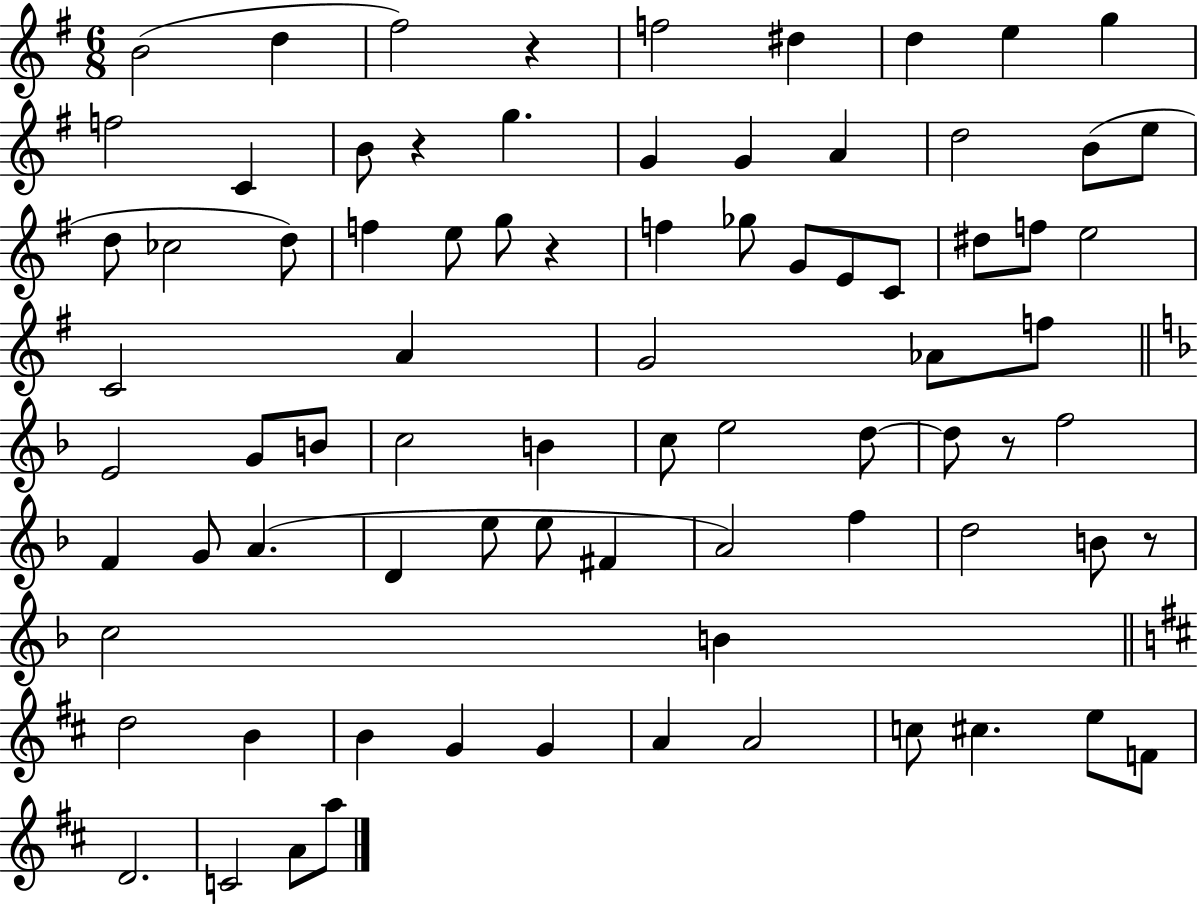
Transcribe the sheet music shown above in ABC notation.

X:1
T:
M:6/8
L:1/8
K:G
(B4 d2 | f4) z2 | =f4 ^d2 | d2 e2 g2 |
=f4 C2 | B z2 g3 | G2 G2 A2 | d4 (B e |
d _c4 d) | =f2 e g z2 | =f2 _g =G E C | ^d =f e4 |
C4 A2 | G4 _A =f ||
K:F
E4 G =B | c4 =B2 | c e4 d- | d z f4 |
F2 G (A3 | D2 e e ^F2 | A4) f2 | d4 =B z |
c4 =B2 ||
K:D
d4 B2 | B2 G2 G2 | A2 A4 | =c ^c3 e =F |
D6 | =C4 A a |]